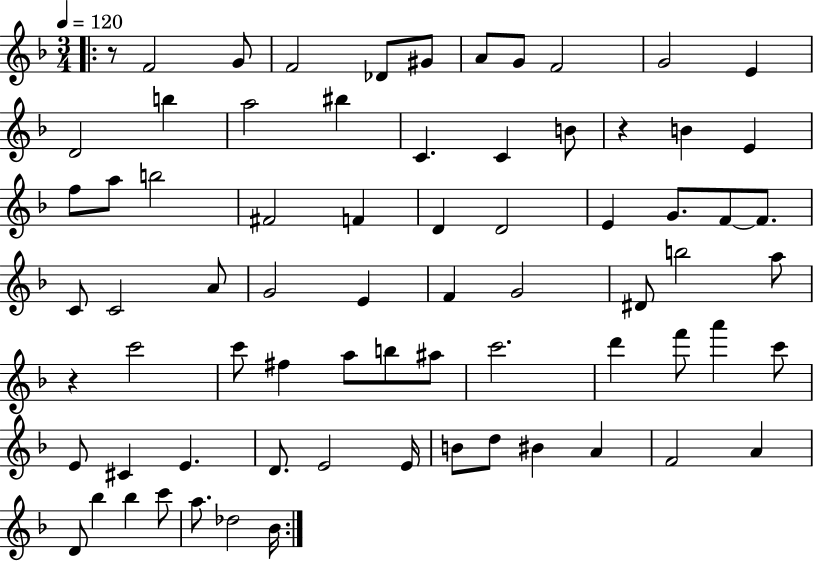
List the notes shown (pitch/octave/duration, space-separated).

R/e F4/h G4/e F4/h Db4/e G#4/e A4/e G4/e F4/h G4/h E4/q D4/h B5/q A5/h B#5/q C4/q. C4/q B4/e R/q B4/q E4/q F5/e A5/e B5/h F#4/h F4/q D4/q D4/h E4/q G4/e. F4/e F4/e. C4/e C4/h A4/e G4/h E4/q F4/q G4/h D#4/e B5/h A5/e R/q C6/h C6/e F#5/q A5/e B5/e A#5/e C6/h. D6/q F6/e A6/q C6/e E4/e C#4/q E4/q. D4/e. E4/h E4/s B4/e D5/e B#4/q A4/q F4/h A4/q D4/e Bb5/q Bb5/q C6/e A5/e. Db5/h Bb4/s